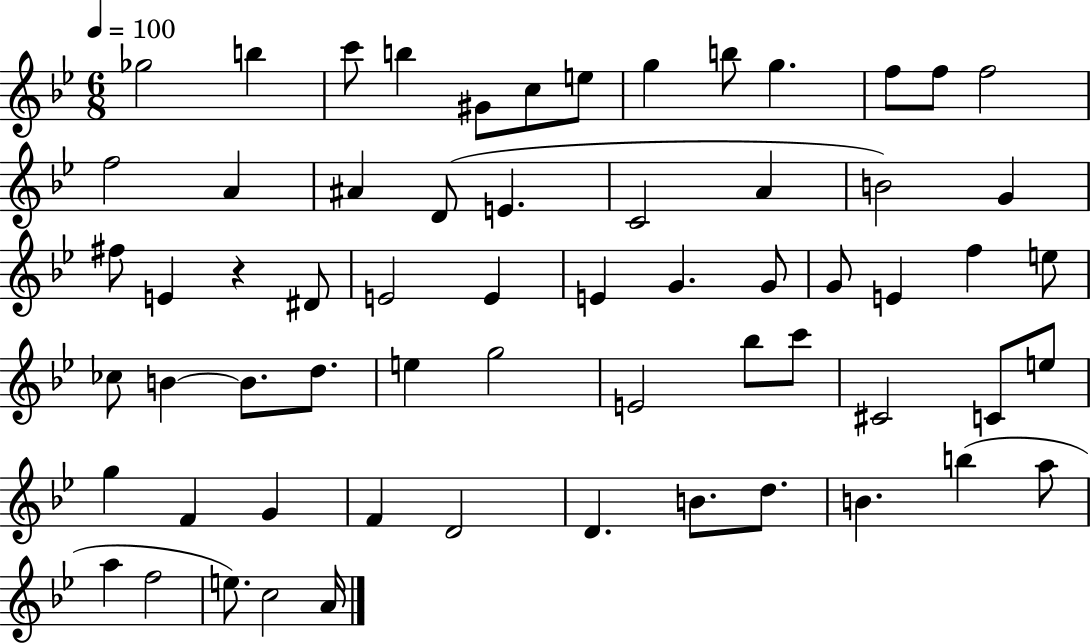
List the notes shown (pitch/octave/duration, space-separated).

Gb5/h B5/q C6/e B5/q G#4/e C5/e E5/e G5/q B5/e G5/q. F5/e F5/e F5/h F5/h A4/q A#4/q D4/e E4/q. C4/h A4/q B4/h G4/q F#5/e E4/q R/q D#4/e E4/h E4/q E4/q G4/q. G4/e G4/e E4/q F5/q E5/e Cb5/e B4/q B4/e. D5/e. E5/q G5/h E4/h Bb5/e C6/e C#4/h C4/e E5/e G5/q F4/q G4/q F4/q D4/h D4/q. B4/e. D5/e. B4/q. B5/q A5/e A5/q F5/h E5/e. C5/h A4/s